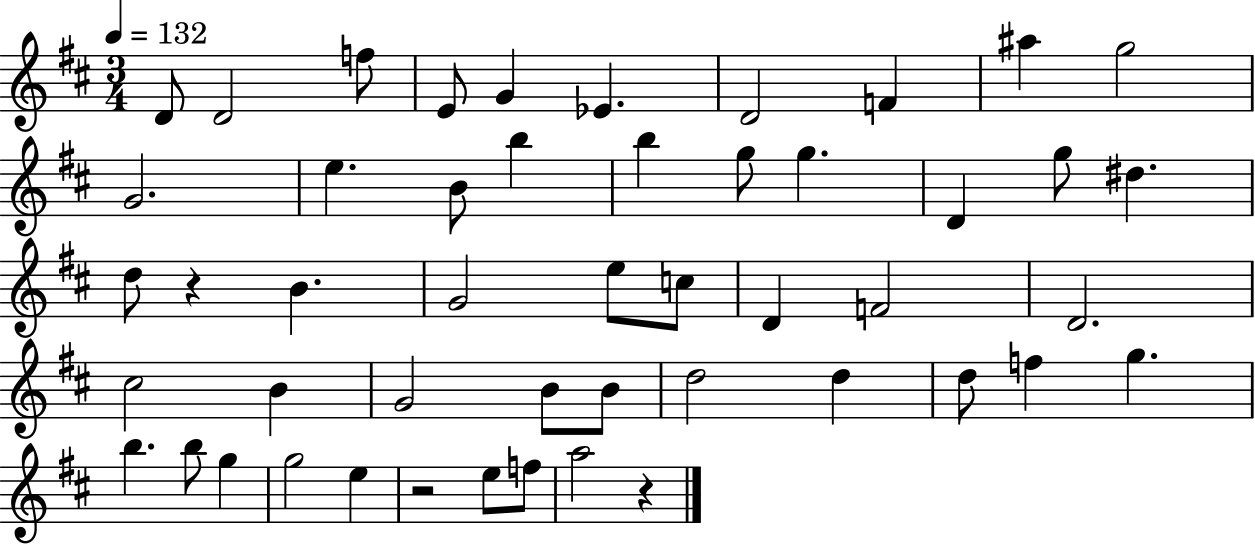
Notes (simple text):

D4/e D4/h F5/e E4/e G4/q Eb4/q. D4/h F4/q A#5/q G5/h G4/h. E5/q. B4/e B5/q B5/q G5/e G5/q. D4/q G5/e D#5/q. D5/e R/q B4/q. G4/h E5/e C5/e D4/q F4/h D4/h. C#5/h B4/q G4/h B4/e B4/e D5/h D5/q D5/e F5/q G5/q. B5/q. B5/e G5/q G5/h E5/q R/h E5/e F5/e A5/h R/q